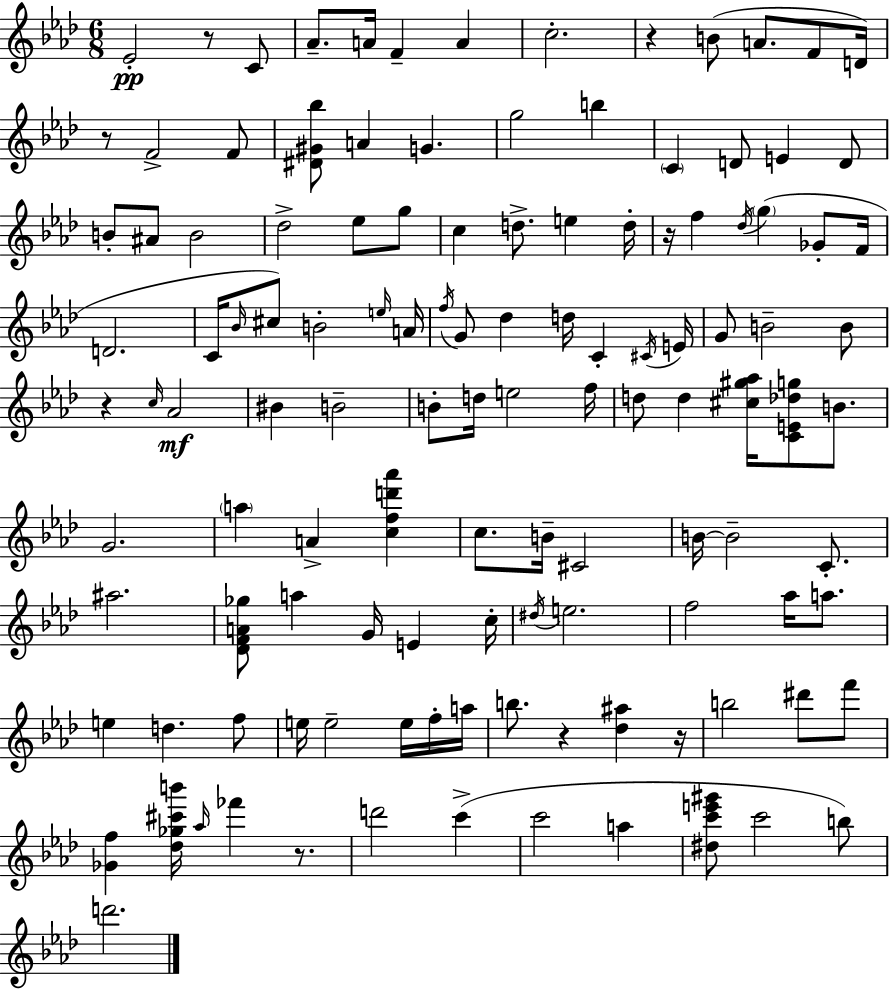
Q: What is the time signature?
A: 6/8